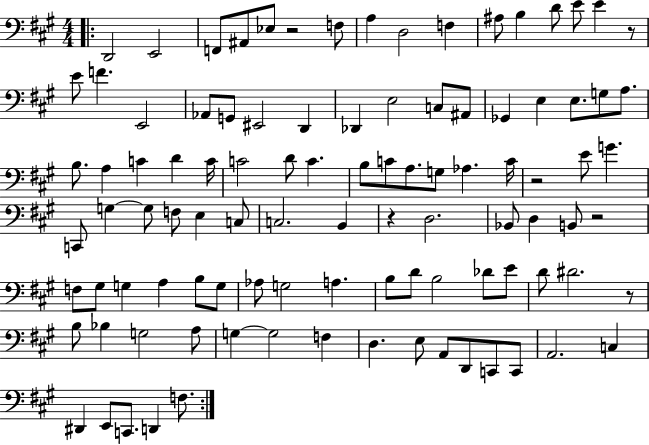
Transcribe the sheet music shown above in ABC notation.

X:1
T:
M:4/4
L:1/8
K:A clef=bass
|: D,,4 E,,4 | =F,, ^A,, _E, z4 =F, | A,2 D,4 =F,2 | ^A, B,2 D E E2 z |
E =F3 E,,4 | _A,, =G,, ^E,,4 D,,2 | _D,,2 E,4 =C, ^A,, | _G,,2 E,2 E,3/2 =G, A,3/2 |
B,3/2 A,2 =C2 D2 =C/2 | =C4 D =C3 | B, =C A,3/2 =G, _A,3 =C/2 | z4 E =G3 |
=C,, =G,2- =G, =F, E,2 =C, | =C,6 B,,2 | z2 D,6 | _B,, D,2 =B,, z4 |
=F, G, =G,2 A,2 B, =G, | _A, =G,4 =A,3 | B, D B,4 _D E | D ^D6 z |
B, _B,2 =G,4 A, | =G,2- =G,4 =F,2 | D,3 E, A,, D,, =C,, =C,, | A,,6 =C,2 |
^D,,2 E,, =C,,3/2 =D,,2 =F,3/2 :|